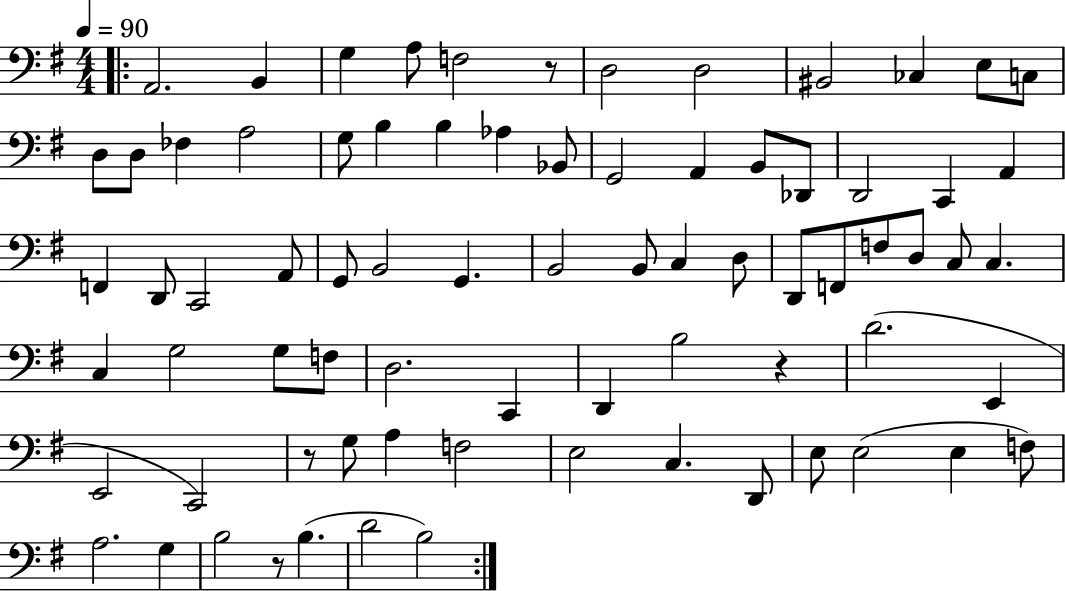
{
  \clef bass
  \numericTimeSignature
  \time 4/4
  \key g \major
  \tempo 4 = 90
  \repeat volta 2 { \bar ".|:" a,2. b,4 | g4 a8 f2 r8 | d2 d2 | bis,2 ces4 e8 c8 | \break d8 d8 fes4 a2 | g8 b4 b4 aes4 bes,8 | g,2 a,4 b,8 des,8 | d,2 c,4 a,4 | \break f,4 d,8 c,2 a,8 | g,8 b,2 g,4. | b,2 b,8 c4 d8 | d,8 f,8 f8 d8 c8 c4. | \break c4 g2 g8 f8 | d2. c,4 | d,4 b2 r4 | d'2.( e,4 | \break e,2 c,2) | r8 g8 a4 f2 | e2 c4. d,8 | e8 e2( e4 f8) | \break a2. g4 | b2 r8 b4.( | d'2 b2) | }
}